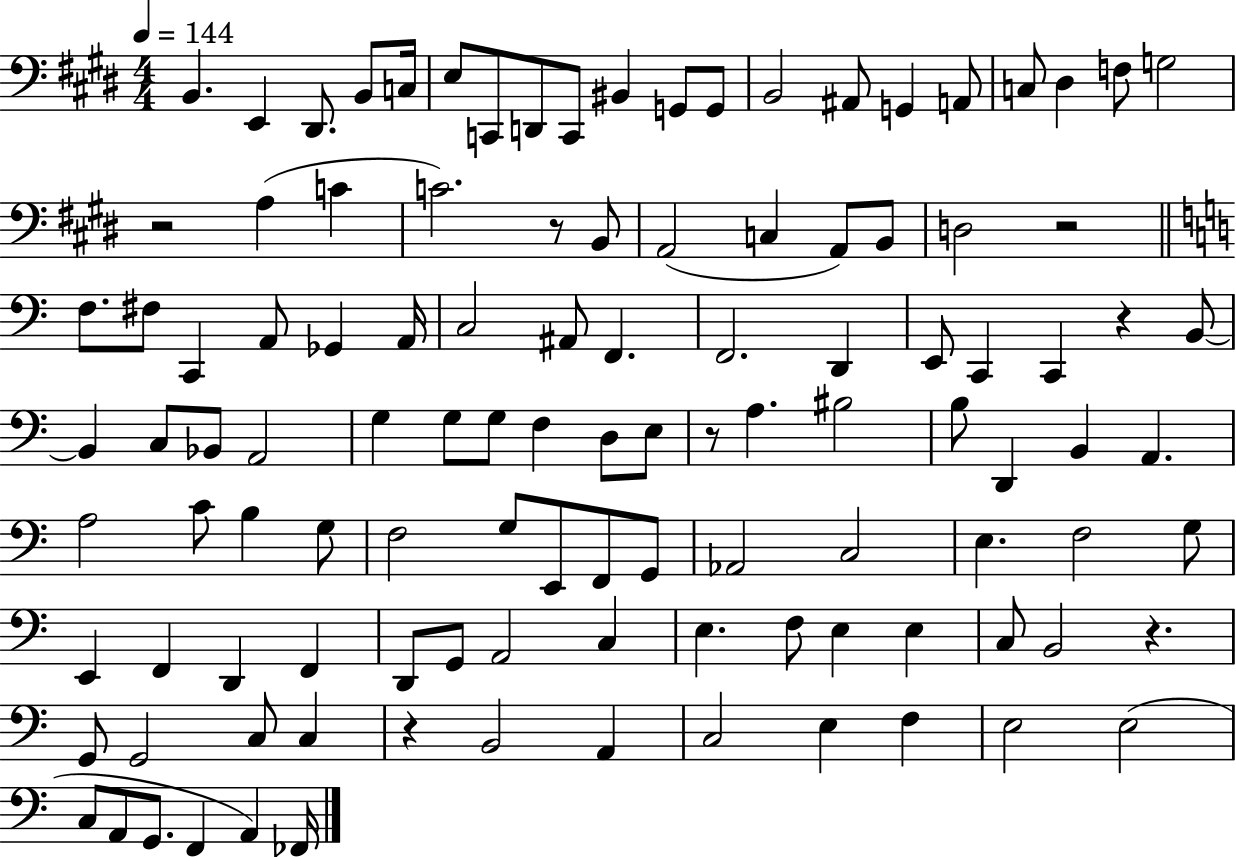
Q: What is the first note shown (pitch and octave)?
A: B2